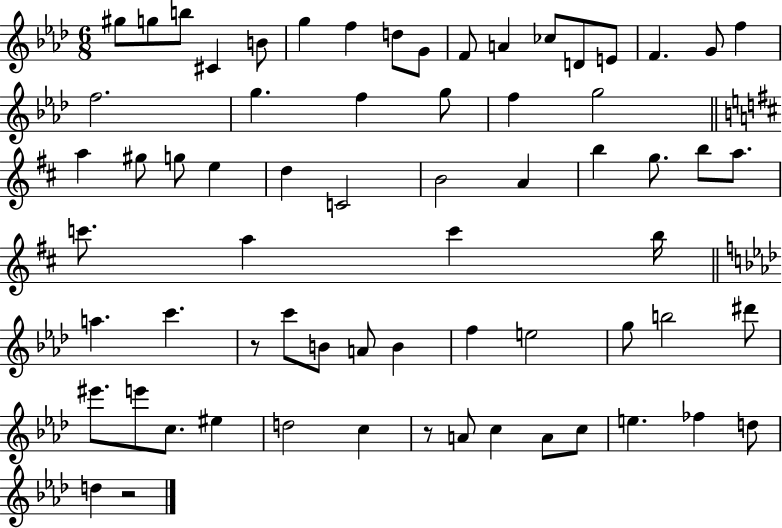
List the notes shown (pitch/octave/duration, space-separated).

G#5/e G5/e B5/e C#4/q B4/e G5/q F5/q D5/e G4/e F4/e A4/q Cb5/e D4/e E4/e F4/q. G4/e F5/q F5/h. G5/q. F5/q G5/e F5/q G5/h A5/q G#5/e G5/e E5/q D5/q C4/h B4/h A4/q B5/q G5/e. B5/e A5/e. C6/e. A5/q C6/q B5/s A5/q. C6/q. R/e C6/e B4/e A4/e B4/q F5/q E5/h G5/e B5/h D#6/e E#6/e. E6/e C5/e. E#5/q D5/h C5/q R/e A4/e C5/q A4/e C5/e E5/q. Fb5/q D5/e D5/q R/h